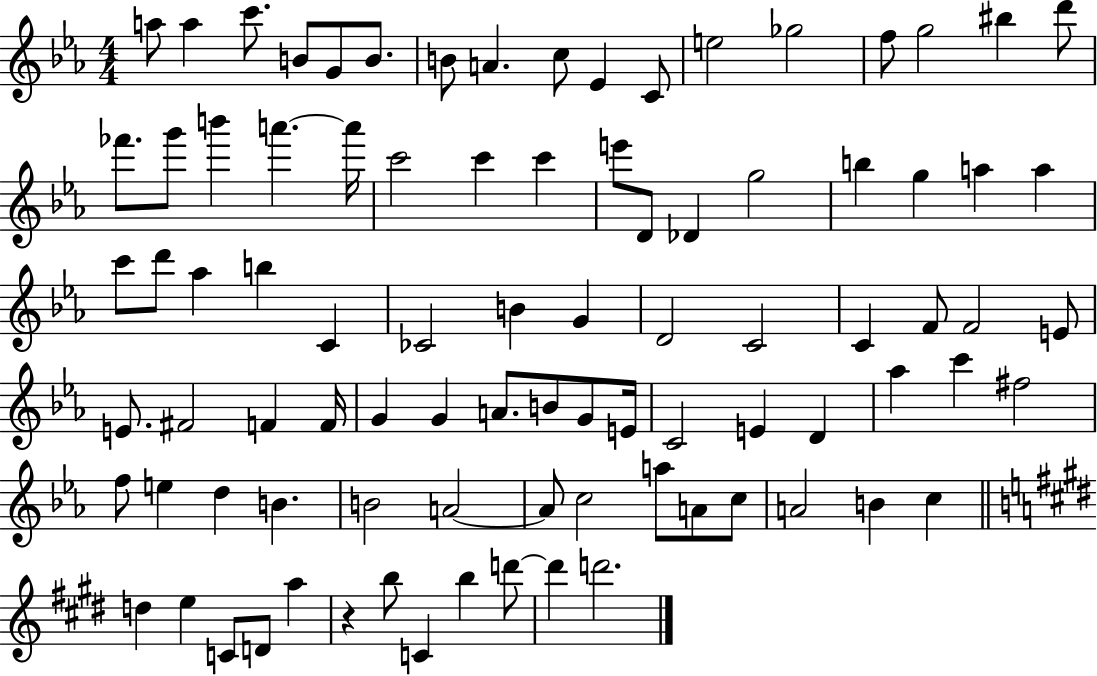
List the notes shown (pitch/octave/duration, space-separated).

A5/e A5/q C6/e. B4/e G4/e B4/e. B4/e A4/q. C5/e Eb4/q C4/e E5/h Gb5/h F5/e G5/h B#5/q D6/e Fb6/e. G6/e B6/q A6/q. A6/s C6/h C6/q C6/q E6/e D4/e Db4/q G5/h B5/q G5/q A5/q A5/q C6/e D6/e Ab5/q B5/q C4/q Cb4/h B4/q G4/q D4/h C4/h C4/q F4/e F4/h E4/e E4/e. F#4/h F4/q F4/s G4/q G4/q A4/e. B4/e G4/e E4/s C4/h E4/q D4/q Ab5/q C6/q F#5/h F5/e E5/q D5/q B4/q. B4/h A4/h A4/e C5/h A5/e A4/e C5/e A4/h B4/q C5/q D5/q E5/q C4/e D4/e A5/q R/q B5/e C4/q B5/q D6/e D6/q D6/h.